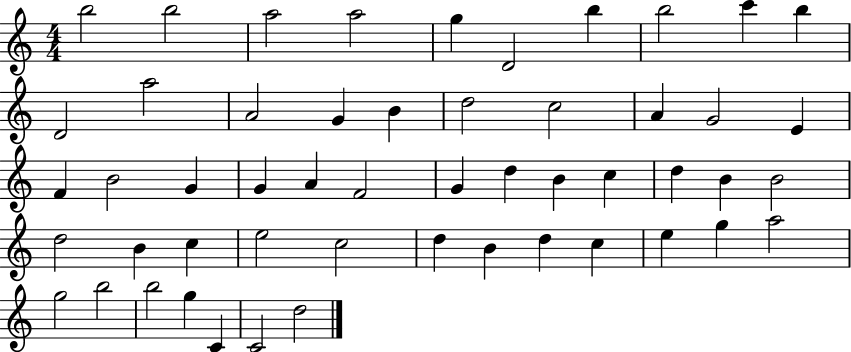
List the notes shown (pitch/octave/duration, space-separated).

B5/h B5/h A5/h A5/h G5/q D4/h B5/q B5/h C6/q B5/q D4/h A5/h A4/h G4/q B4/q D5/h C5/h A4/q G4/h E4/q F4/q B4/h G4/q G4/q A4/q F4/h G4/q D5/q B4/q C5/q D5/q B4/q B4/h D5/h B4/q C5/q E5/h C5/h D5/q B4/q D5/q C5/q E5/q G5/q A5/h G5/h B5/h B5/h G5/q C4/q C4/h D5/h